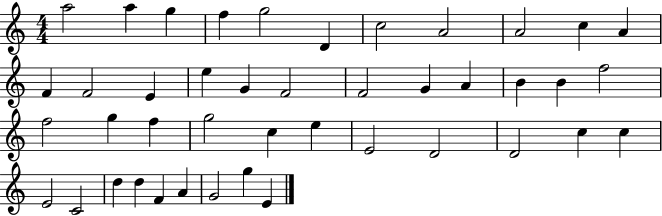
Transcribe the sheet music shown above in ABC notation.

X:1
T:
M:4/4
L:1/8
K:C
a4 a2 g2 | f2 g4 D2 | c4 A4 | A4 c2 A2 |
F2 F4 E2 | e2 G2 F4 | F4 G2 A2 | B2 B2 f4 |
f4 g2 f2 | g4 c2 e2 | E4 D4 | D4 c2 c2 |
E4 C4 | d2 d2 F2 A2 | G4 g2 E2 |]